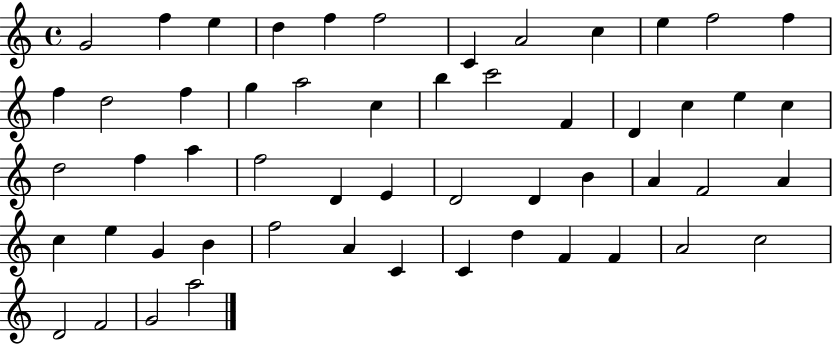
G4/h F5/q E5/q D5/q F5/q F5/h C4/q A4/h C5/q E5/q F5/h F5/q F5/q D5/h F5/q G5/q A5/h C5/q B5/q C6/h F4/q D4/q C5/q E5/q C5/q D5/h F5/q A5/q F5/h D4/q E4/q D4/h D4/q B4/q A4/q F4/h A4/q C5/q E5/q G4/q B4/q F5/h A4/q C4/q C4/q D5/q F4/q F4/q A4/h C5/h D4/h F4/h G4/h A5/h